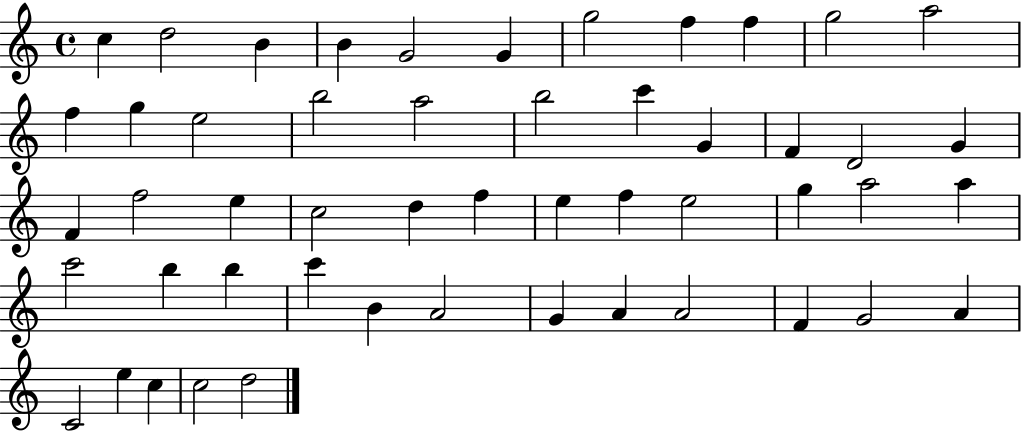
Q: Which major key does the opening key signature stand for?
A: C major